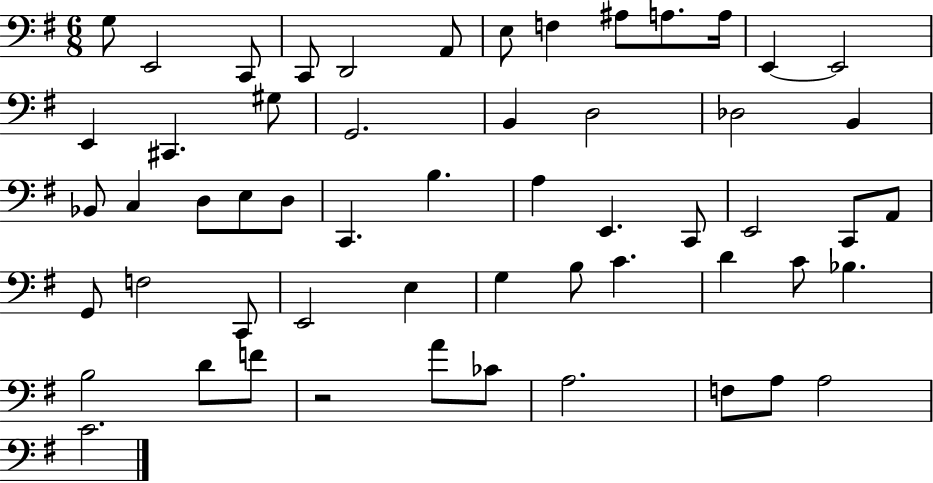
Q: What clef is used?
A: bass